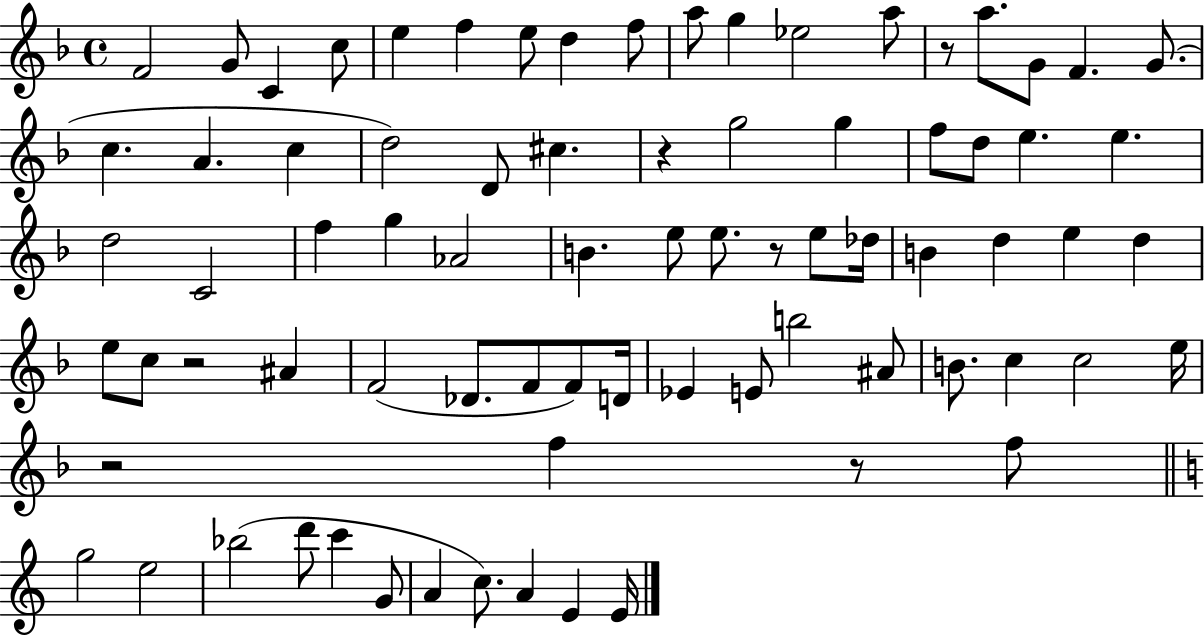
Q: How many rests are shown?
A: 6